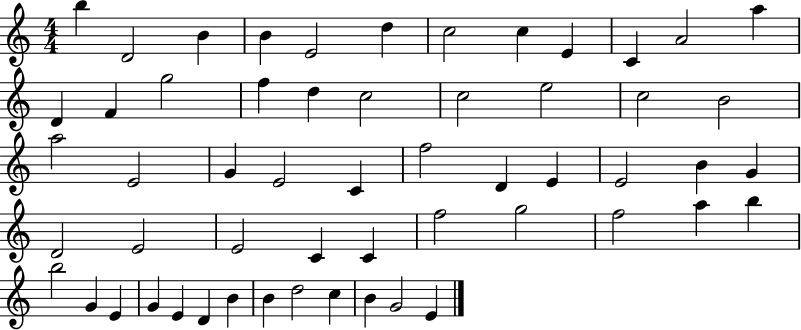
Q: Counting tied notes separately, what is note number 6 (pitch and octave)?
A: D5